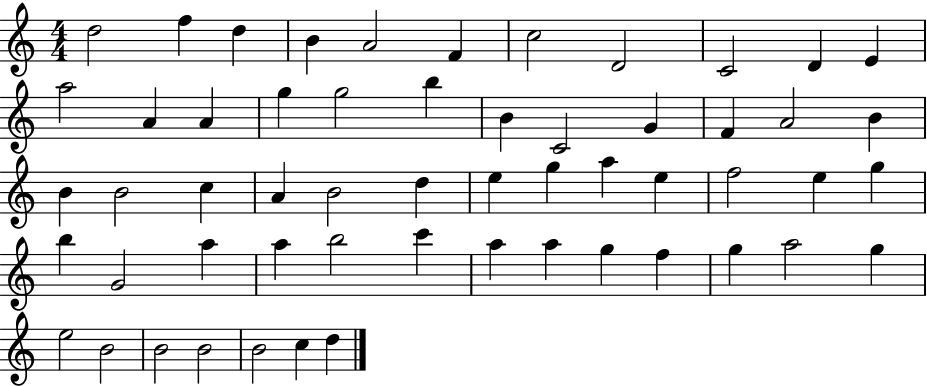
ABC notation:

X:1
T:
M:4/4
L:1/8
K:C
d4 f2 d2 | B2 A4 F2 | c4 D4 | C4 D2 E2 |
a4 A2 A2 | g2 g4 b2 | B2 C4 G2 | F2 A4 B2 |
B2 B4 c2 | A2 B4 d2 | e2 g2 a2 e2 | f4 e2 g2 |
b2 G4 a2 | a2 b4 c'2 | a2 a2 g2 f2 | g2 a4 g2 |
e4 B4 | B4 B4 | B4 c2 d2 |]